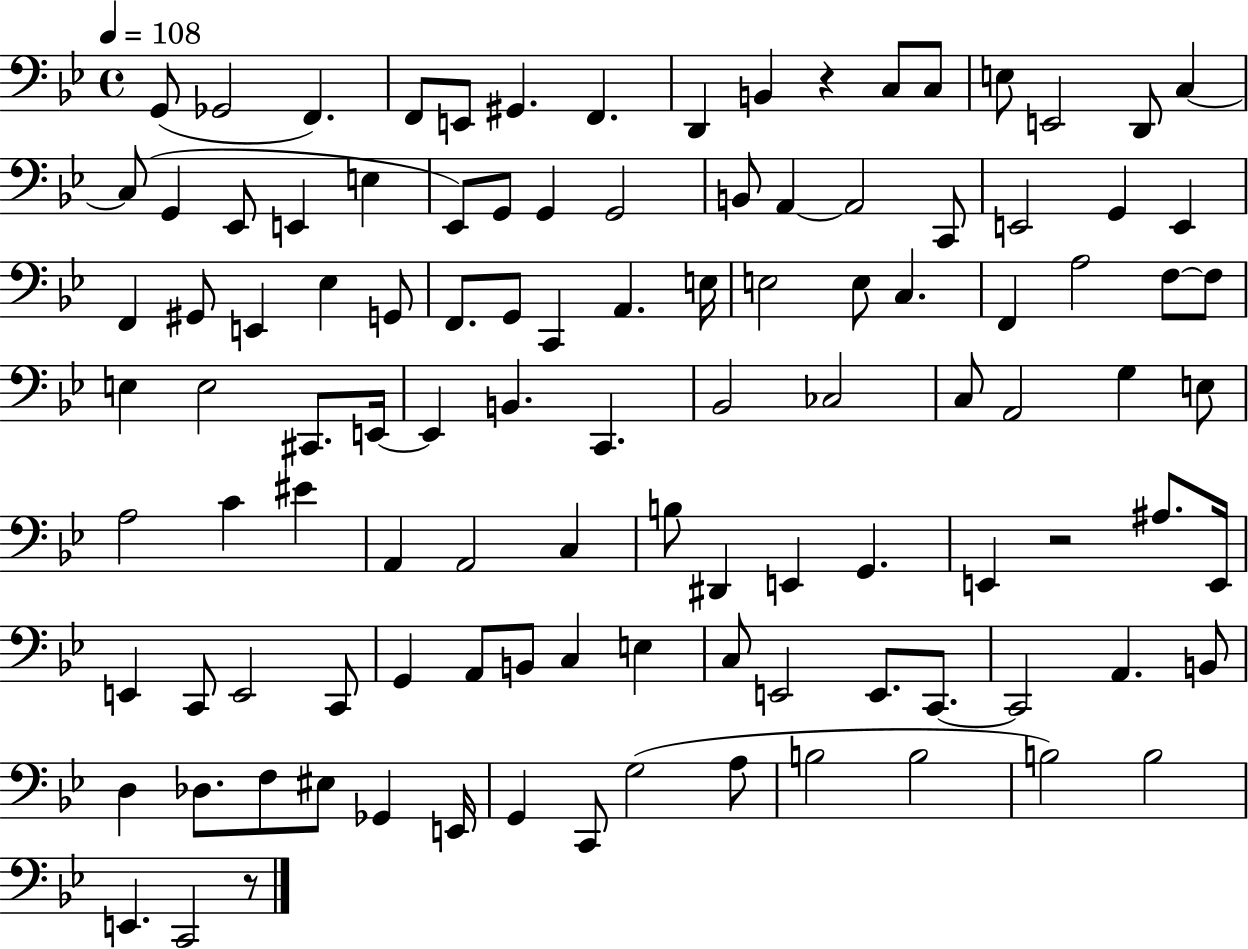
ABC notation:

X:1
T:
M:C
L:1/8
Q:1/4=108
K:Bb clef=bass
(G,, _G,,4 F,,3) | F,, =E,, ^G,,3 F,,3 | D,,2 =B,,2 z2 C, C, | =E, =E,,4 D,, C,2- |
(C, G,,2 E,, =E,,2 =E,2 | E,,) G,, G,,2 G,,4 | =B,, A,,2- A,,4 C,, | =E,,4 G,,2 =E,,2 |
F,,2 ^G,, =E,,2 _E,2 =G,, | F,,3/2 G,, C,,2 A,,3 =E,/2 | =E,4 =E, C,3 | F,,2 A,4 F,- F, |
=E,2 =E,4 ^C,,3/2 =E,,/2- | =E,,2 =B,,3 C,,3 | B,,4 _C,4 | C, A,,4 G,2 =E, |
A,4 C2 ^E2 | A,,2 A,,4 C,2 | =B, ^D,,2 =E,,2 G,,3 | =E,,2 z4 ^A,3/2 =E,,/2 |
=E,,2 C,, =E,,4 C,, | G,,2 A,, =B,, C,2 =E,2 | C, =E,,4 =E,,3/2 C,,3/2- | C,,4 A,,3 =B,, |
D,2 _D,3/2 F, ^E, _G,,2 =E,,/2 | G,,2 C,, (G,4 A, | =B,4 =B,4 | =B,4) =B,4 |
=E,,3 C,,4 z |]